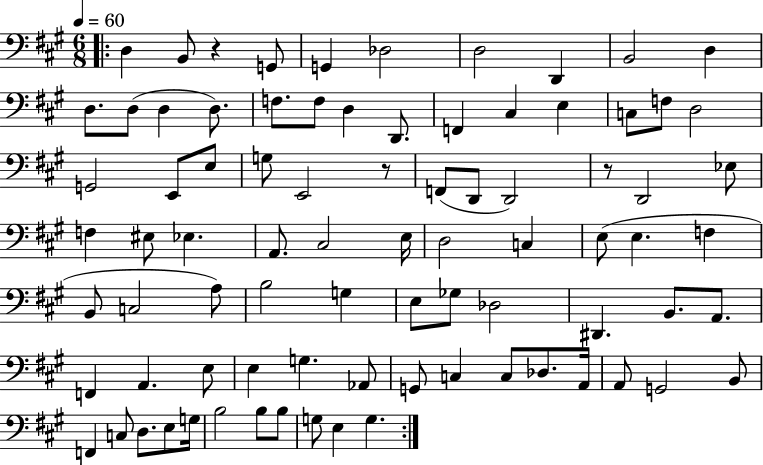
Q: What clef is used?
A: bass